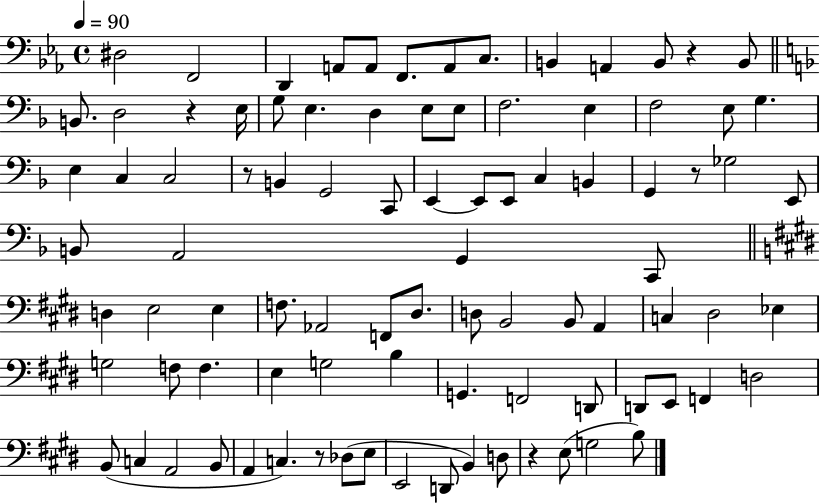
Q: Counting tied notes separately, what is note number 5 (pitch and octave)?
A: A2